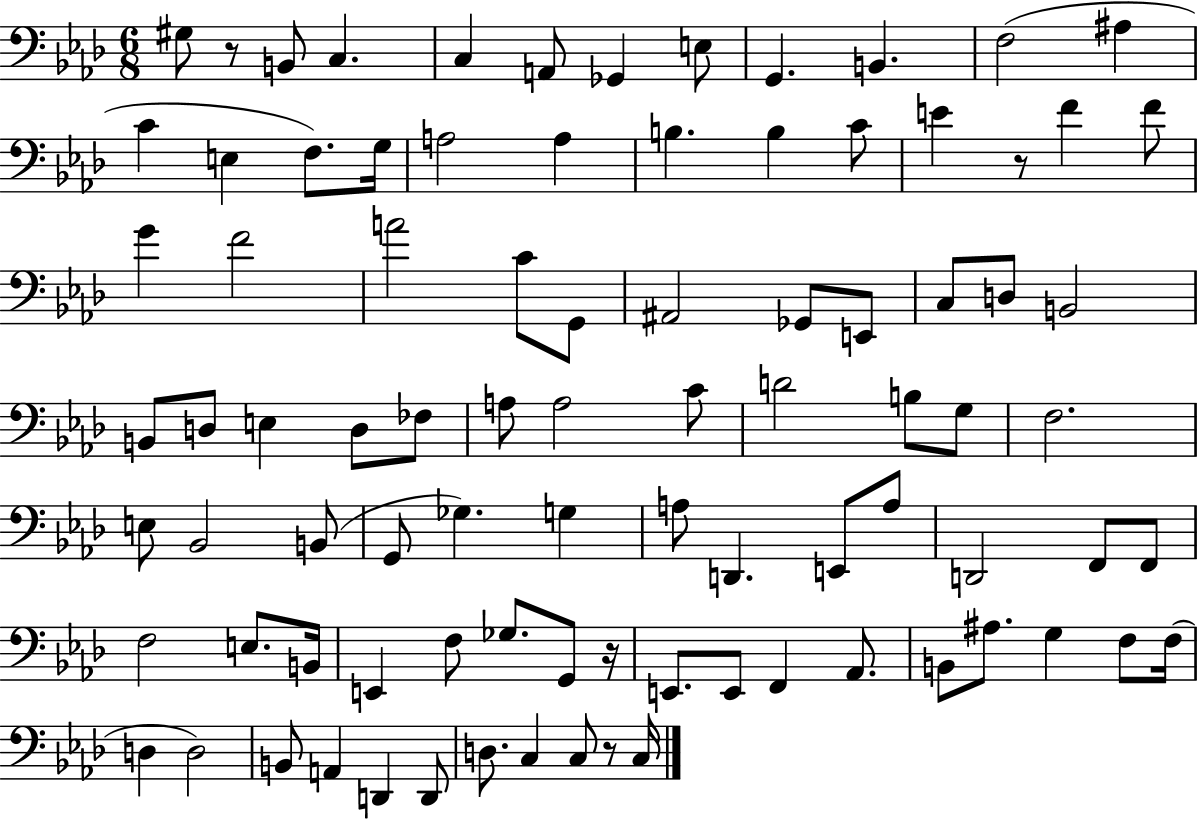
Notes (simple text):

G#3/e R/e B2/e C3/q. C3/q A2/e Gb2/q E3/e G2/q. B2/q. F3/h A#3/q C4/q E3/q F3/e. G3/s A3/h A3/q B3/q. B3/q C4/e E4/q R/e F4/q F4/e G4/q F4/h A4/h C4/e G2/e A#2/h Gb2/e E2/e C3/e D3/e B2/h B2/e D3/e E3/q D3/e Fb3/e A3/e A3/h C4/e D4/h B3/e G3/e F3/h. E3/e Bb2/h B2/e G2/e Gb3/q. G3/q A3/e D2/q. E2/e A3/e D2/h F2/e F2/e F3/h E3/e. B2/s E2/q F3/e Gb3/e. G2/e R/s E2/e. E2/e F2/q Ab2/e. B2/e A#3/e. G3/q F3/e F3/s D3/q D3/h B2/e A2/q D2/q D2/e D3/e. C3/q C3/e R/e C3/s